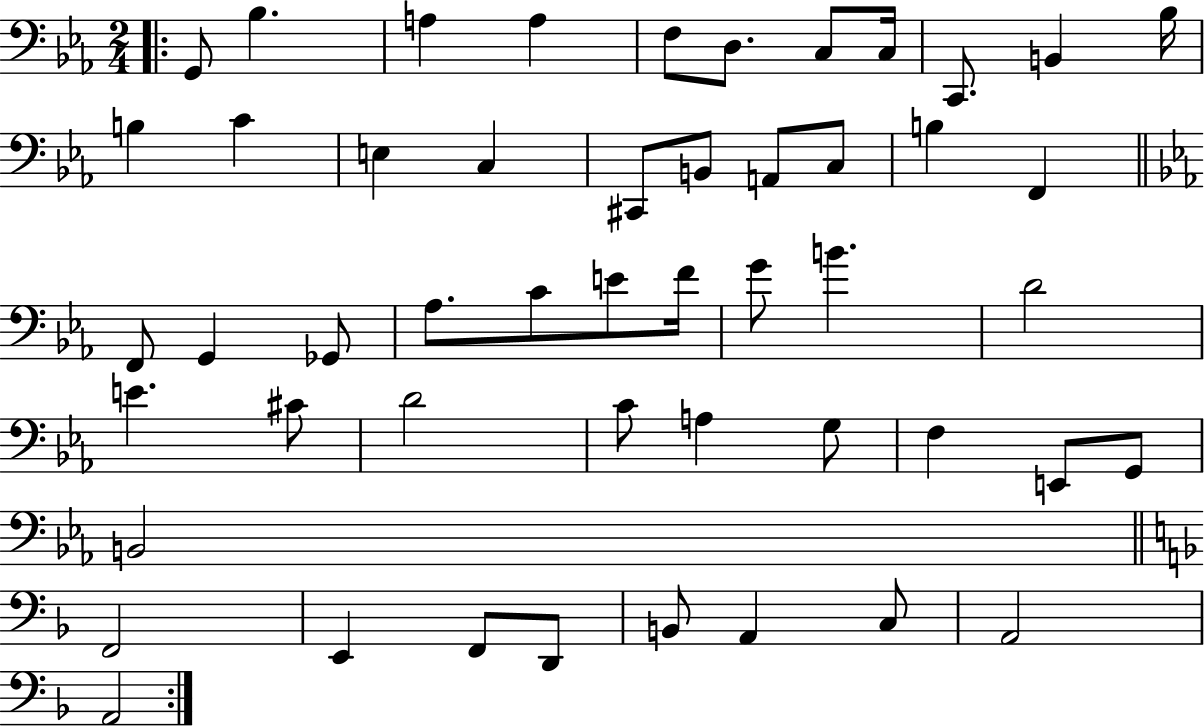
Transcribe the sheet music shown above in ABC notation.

X:1
T:
M:2/4
L:1/8
K:Eb clef=bass
|: G,, B,3 | =A,2 =A,2 | F, D,3/2 C, C,/2 | C,,3/2 =B,,2 _B,/2 |
=B,2 C2 | =E,2 C,2 | ^C,, =B,, =A,, =C, | =B,2 F,,2 ||
K:Cm clef=bass
F,, G,,2 _G,, | A,3/2 C =E F/2 | G =B3 | D4 |
=E3 ^C | D4 | C =A,2 G, | F,2 =E,, G,, |
=B,,4 ||
K:F clef=bass
F,,4 | E,,2 F,, D,, | =B,, A,,2 C, | A,,4 |
A,,4 :|